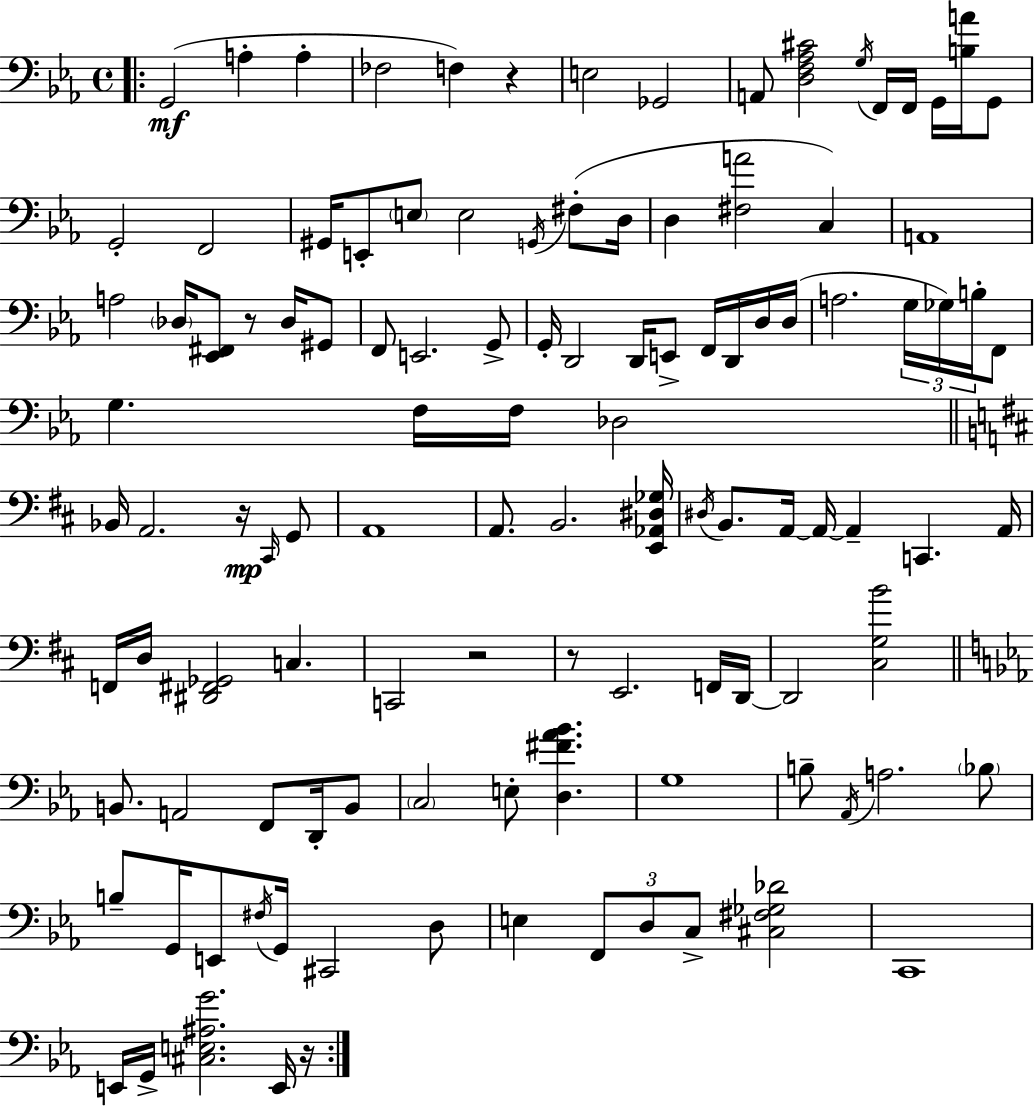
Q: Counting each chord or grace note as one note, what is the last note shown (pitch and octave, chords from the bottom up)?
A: E2